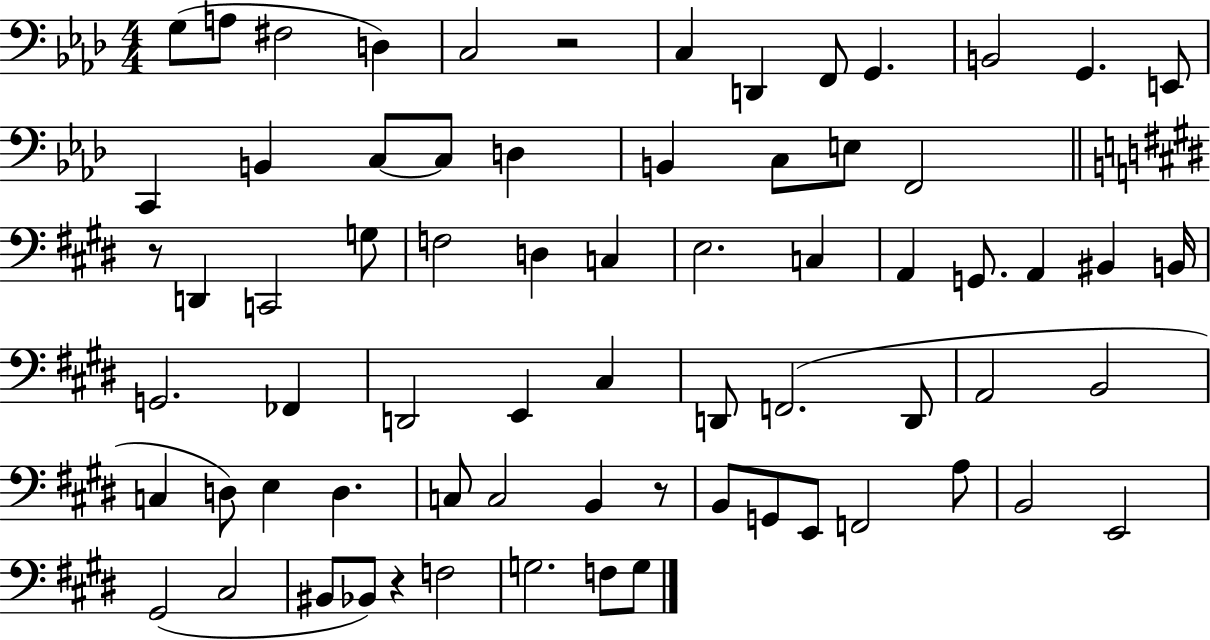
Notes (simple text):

G3/e A3/e F#3/h D3/q C3/h R/h C3/q D2/q F2/e G2/q. B2/h G2/q. E2/e C2/q B2/q C3/e C3/e D3/q B2/q C3/e E3/e F2/h R/e D2/q C2/h G3/e F3/h D3/q C3/q E3/h. C3/q A2/q G2/e. A2/q B#2/q B2/s G2/h. Fb2/q D2/h E2/q C#3/q D2/e F2/h. D2/e A2/h B2/h C3/q D3/e E3/q D3/q. C3/e C3/h B2/q R/e B2/e G2/e E2/e F2/h A3/e B2/h E2/h G#2/h C#3/h B#2/e Bb2/e R/q F3/h G3/h. F3/e G3/e